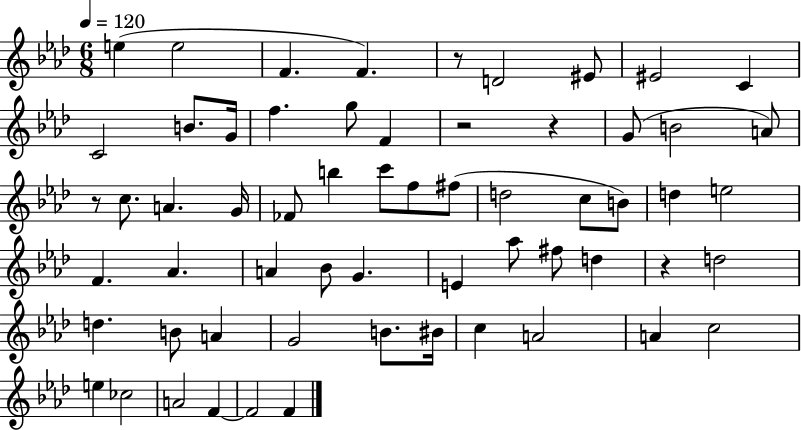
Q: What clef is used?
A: treble